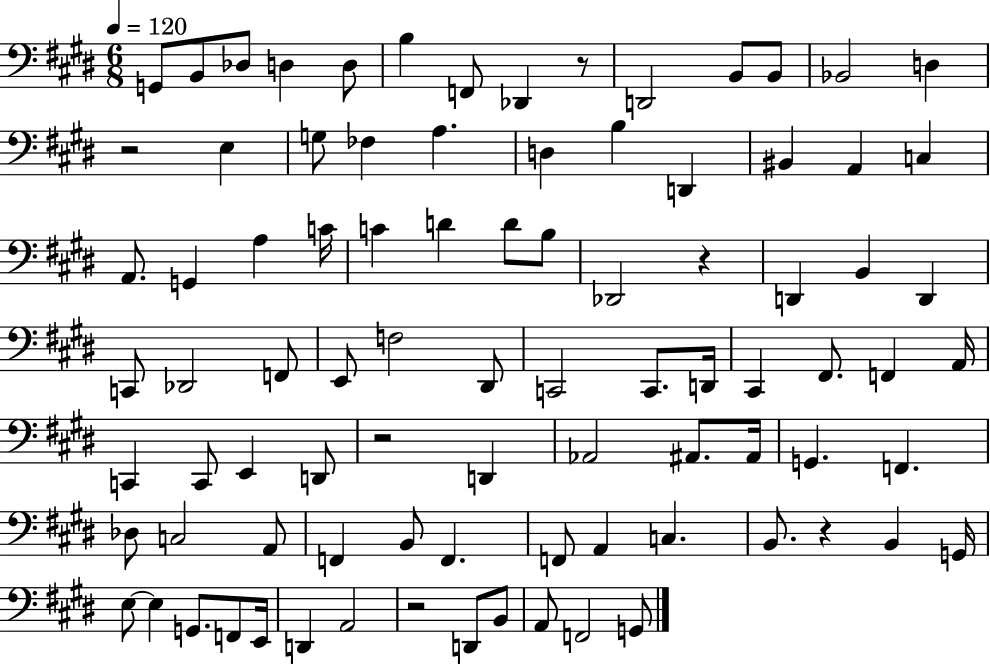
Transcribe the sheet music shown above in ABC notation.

X:1
T:
M:6/8
L:1/8
Q:1/4=120
K:E clef=bass
=G,, B,, _D, =D,2 =D, | B,2 =F,, _D,,2 z | =D,,4 B,, B,, | _B,,4 =D,2 |
z4 E,2 | =G, _F,2 A,3 | =D,2 B,2 =D,,2 | ^B,,2 A,,2 =C,2 |
A,,3/2 =G,,2 A,2 =C/2 | =C2 =D2 =D B, | _D,,4 z2 | =D,,2 B,,2 =D,,2 |
=C,, _D,,4 =F,, | E,, =F,4 D,, | =C,,4 =C,,3/2 =D,,/2 | C,,2 F,,3/2 =F,,2 A,,/2 |
=C,,2 =C,, E,,2 =D,, | z4 =D,,2 | _A,,4 ^A,,3/2 ^A,,/2 | =G,,3 =F,,3 |
_D, =C,4 A,, | =F,,2 B,, =F,,3 | =F,, A,,2 =C,3 | B,,3/2 z2 B,,2 =G,,/2 |
E,- E,2 =G,,3/2 =F,, E,,/2 | =D,,2 A,,4 | z4 =D,, B,, | A,, =F,,4 =G,, |]